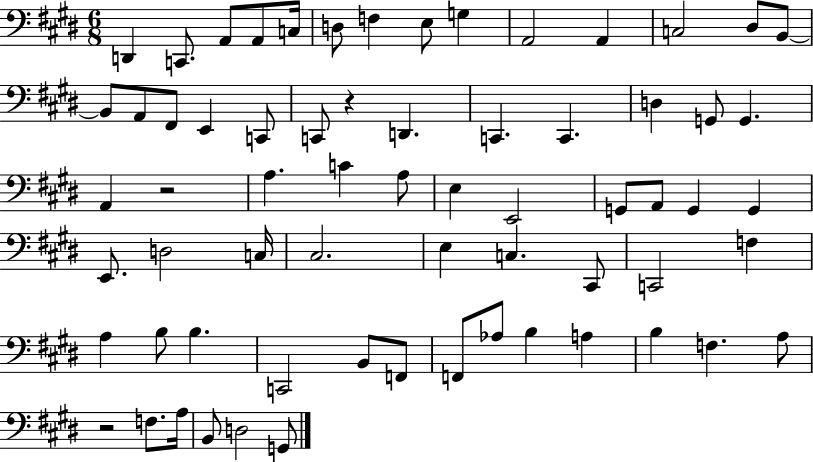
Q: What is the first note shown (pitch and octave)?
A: D2